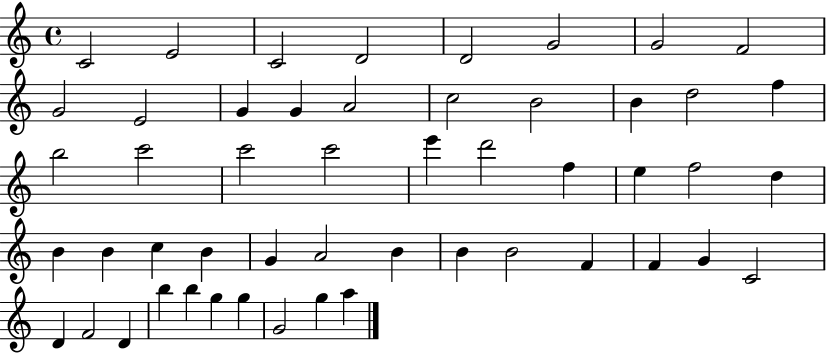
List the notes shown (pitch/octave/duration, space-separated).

C4/h E4/h C4/h D4/h D4/h G4/h G4/h F4/h G4/h E4/h G4/q G4/q A4/h C5/h B4/h B4/q D5/h F5/q B5/h C6/h C6/h C6/h E6/q D6/h F5/q E5/q F5/h D5/q B4/q B4/q C5/q B4/q G4/q A4/h B4/q B4/q B4/h F4/q F4/q G4/q C4/h D4/q F4/h D4/q B5/q B5/q G5/q G5/q G4/h G5/q A5/q